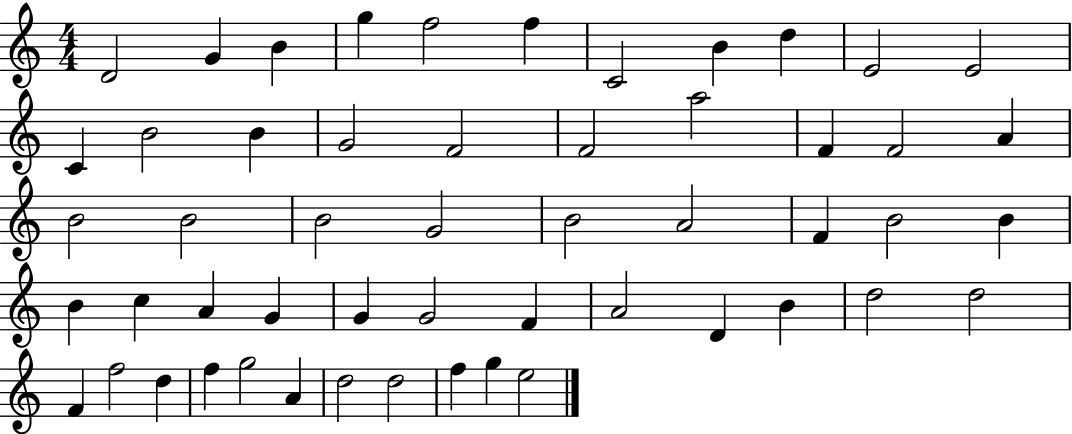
X:1
T:
M:4/4
L:1/8
K:C
D4 G2 B2 | g2 f4 f2 | C4 B2 d2 | E4 E4 |
C2 B4 B2 | G4 F4 | F4 a4 | F2 F4 A2 |
B4 B4 | B4 G4 | B4 A4 | F2 B4 B2 |
B2 c2 A2 G2 | G2 G4 F2 | A4 D2 B2 | d4 d4 |
F2 f4 d2 | f2 g4 A2 | d4 d4 | f2 g2 e4 |]